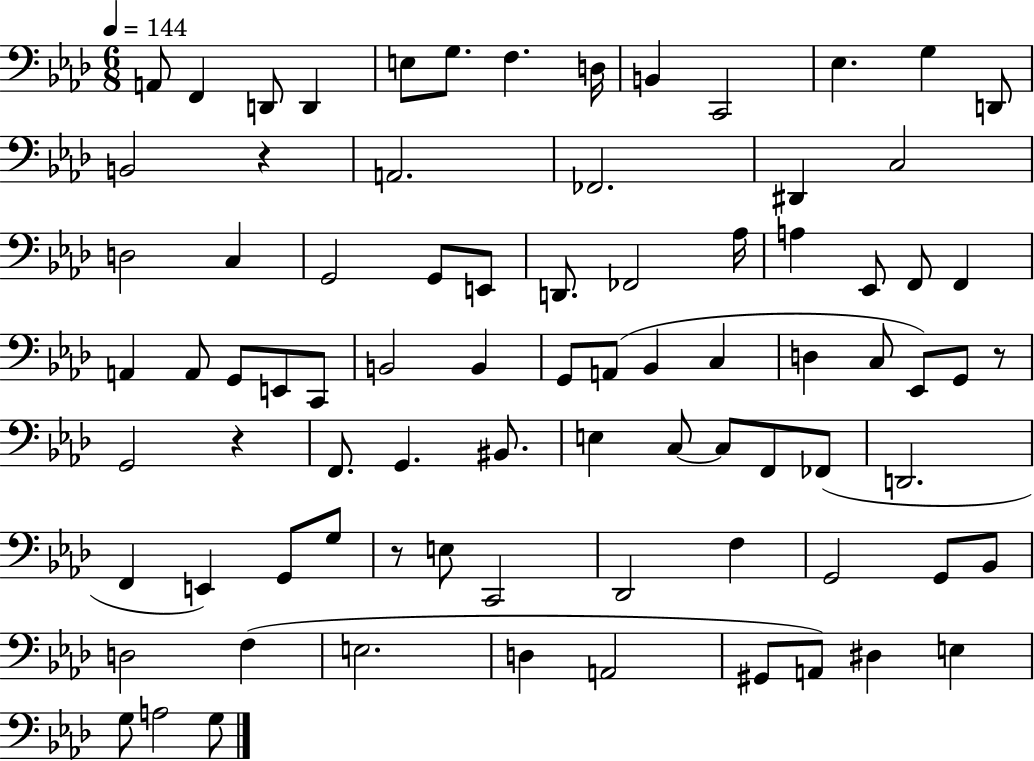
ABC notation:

X:1
T:
M:6/8
L:1/8
Q:1/4=144
K:Ab clef=bass
=A,, F,,2 =D,, =D,,2 | =E, G,3/2 F,3 =D,/2 | =B,,2 C,,4 | E,3 G,2 =D,, |
=B,,4 z2 | =A,,6 | _F,,6 | ^D,,2 C,4 |
=D,4 C,2 | G,,4 G,, =E,, | =D,,3/2 _F,,4 A,/2 | =A,2 E,, F,, F,,2 |
=A,,2 =A,, G,, =E,, C,, | =B,,4 =B,,2 | G,, (=A,, B,,2 C,2 | =D,2 C, E,,) G,, z |
G,,4 z2 | F,,3/2 G,,3 ^B,,3/2 | =E,2 C,- C, F,, (_F,, | =D,,6 |
F,,2 =E,,2) G,, G, | z =E, C,,4 | D,,4 F,2 | G,,4 G,, B,, |
=D,4 (F,2 | =E,6 | =D,2 =A,,4 | ^G,, =A,,) ^D,2 =E,2 |
G, =A,4 G, |]